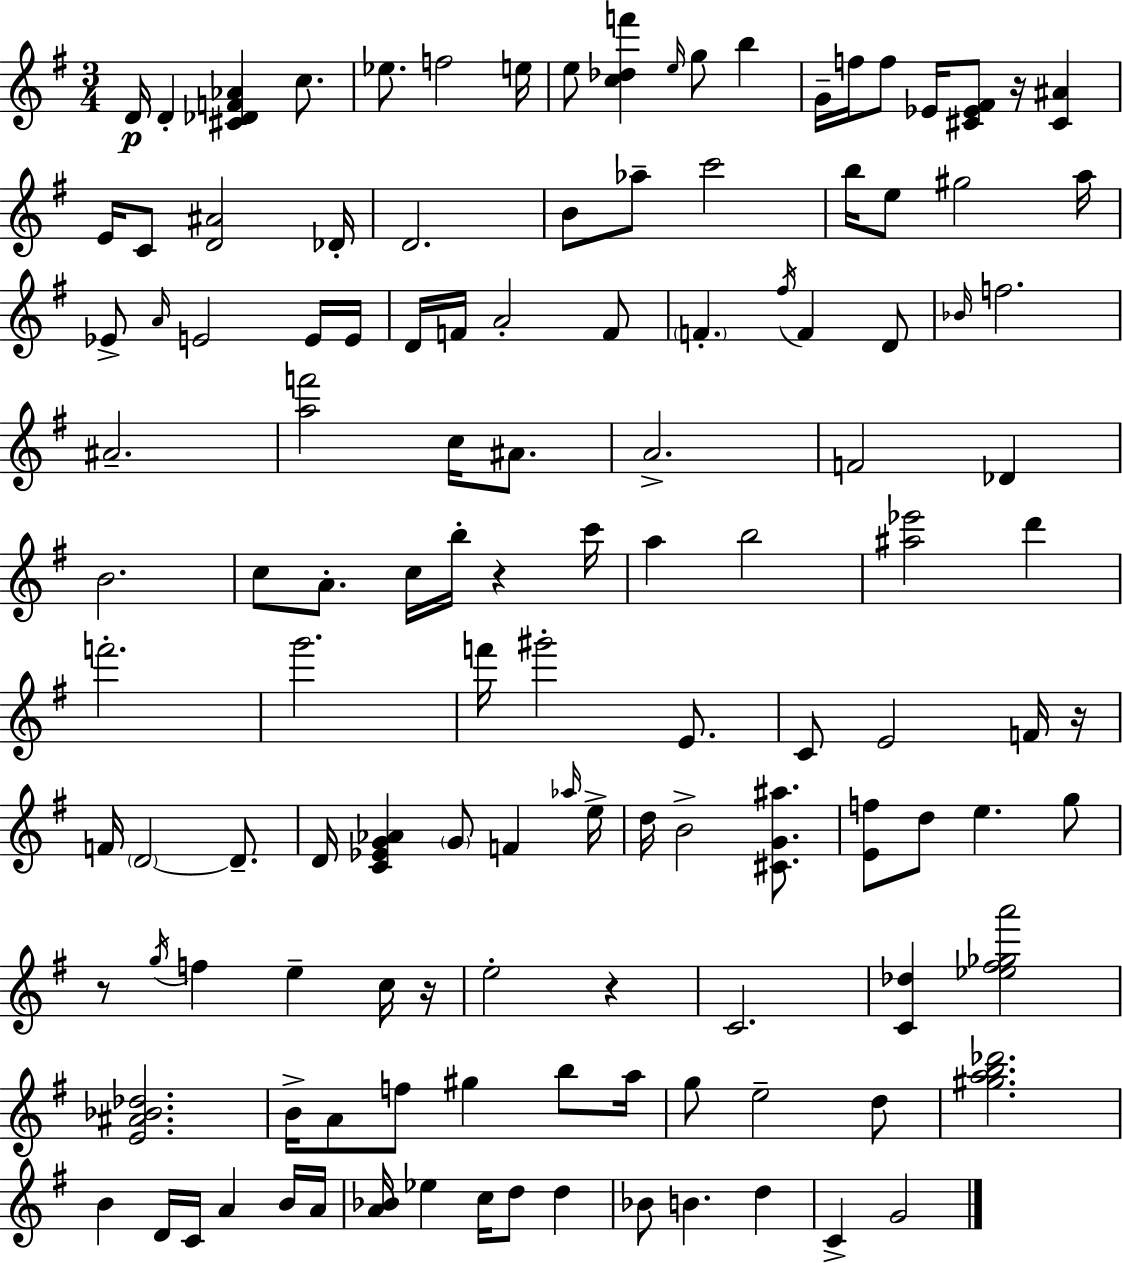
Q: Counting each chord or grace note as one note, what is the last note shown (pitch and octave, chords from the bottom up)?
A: G4